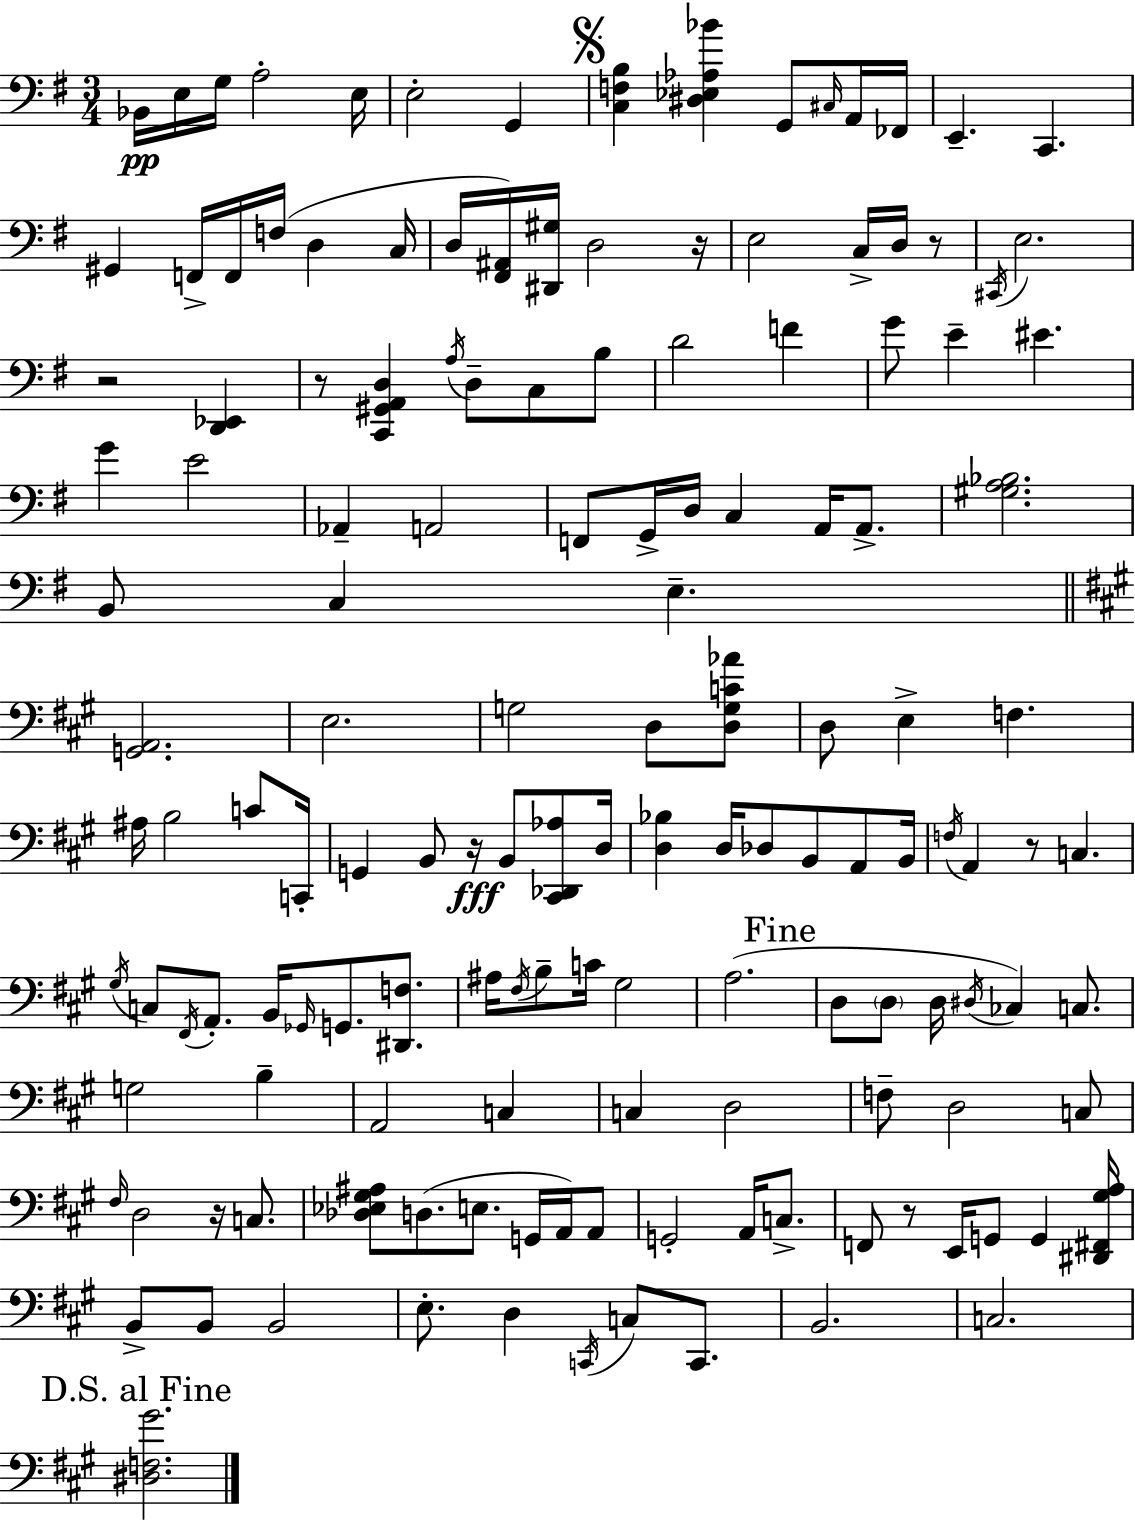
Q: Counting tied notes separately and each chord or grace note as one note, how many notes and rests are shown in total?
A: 146